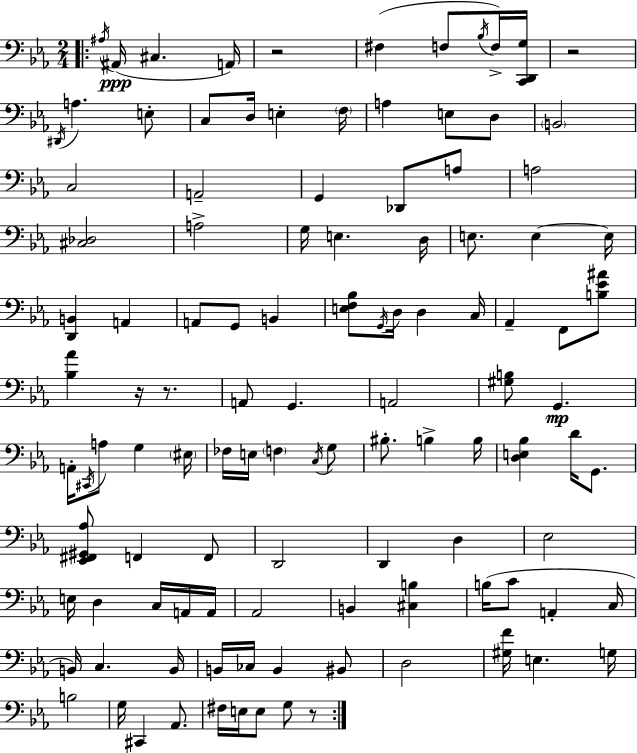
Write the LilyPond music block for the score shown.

{
  \clef bass
  \numericTimeSignature
  \time 2/4
  \key c \minor
  \repeat volta 2 { \bar ".|:" \acciaccatura { ais16 }\ppp ais,16( cis4. a,16) | r2 | fis4( f8 \acciaccatura { bes16 } f16->) <c, d, g>16 | r2 | \break \acciaccatura { dis,16 } a4. e8-. | c8 d16 e4-. \parenthesize f16 | a4 e8 d8 | \parenthesize b,2 | \break c2 | a,2-- | g,4 des,8 a8 | a2 | \break <cis des>2 | a2-> | g16 e4. d16 | e8. e4~ e16 | \break <d, b,>4 a,4 | a,8 g,8 b,4 | <e f bes>8 \acciaccatura { g,16 } d16 d4 c16 | aes,4-- f,8 <b ees' ais'>8 | \break <bes aes'>4 r16 r8. | a,8 g,4. | a,2 | <gis b>8 g,4.\mp | \break a,16-. \acciaccatura { cis,16 } a8 g4 \parenthesize eis16 | fes16 e16 \parenthesize f4 \acciaccatura { c16 } g8 | bis8.-. b4-> b16 | <d e bes>4 d'16 g,8. | \break <ees, fis, gis, aes>8 f,4 f,8 | d,2 | d,4 d4 | ees2 | \break e16 d4 c16 a,16 a,16 | aes,2 | b,4 <cis b>4 | b16( c'8 a,4-. c16 | \break b,16) c4. b,16 | b,16 ces16 b,4 bis,8 | d2 | <gis f'>16 e4. g16 | \break b2 | g16 cis,4 aes,8. | fis16 e16 e8 g8 r8 | }
}